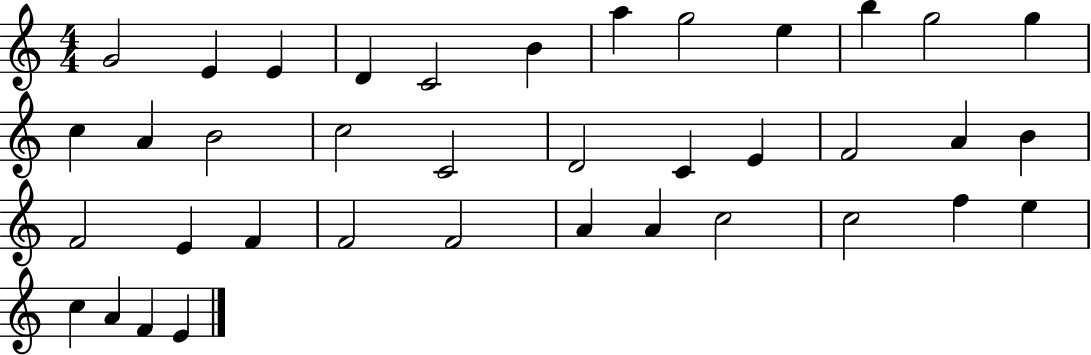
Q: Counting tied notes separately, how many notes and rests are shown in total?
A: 38